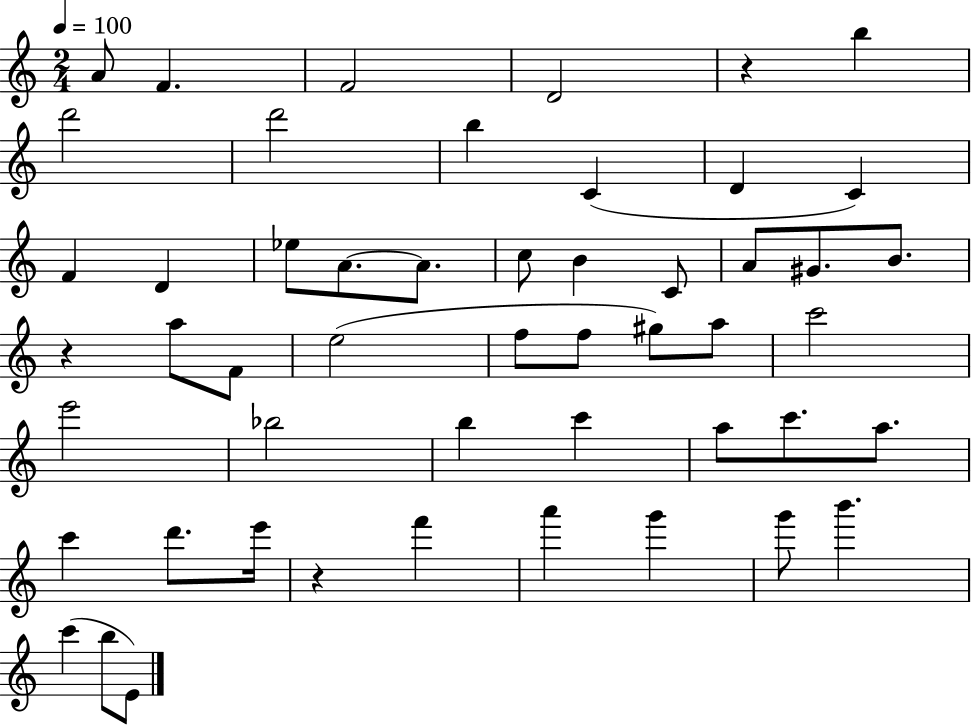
{
  \clef treble
  \numericTimeSignature
  \time 2/4
  \key c \major
  \tempo 4 = 100
  a'8 f'4. | f'2 | d'2 | r4 b''4 | \break d'''2 | d'''2 | b''4 c'4( | d'4 c'4) | \break f'4 d'4 | ees''8 a'8.~ a'8. | c''8 b'4 c'8 | a'8 gis'8. b'8. | \break r4 a''8 f'8 | e''2( | f''8 f''8 gis''8) a''8 | c'''2 | \break e'''2 | bes''2 | b''4 c'''4 | a''8 c'''8. a''8. | \break c'''4 d'''8. e'''16 | r4 f'''4 | a'''4 g'''4 | g'''8 b'''4. | \break c'''4( b''8 e'8) | \bar "|."
}